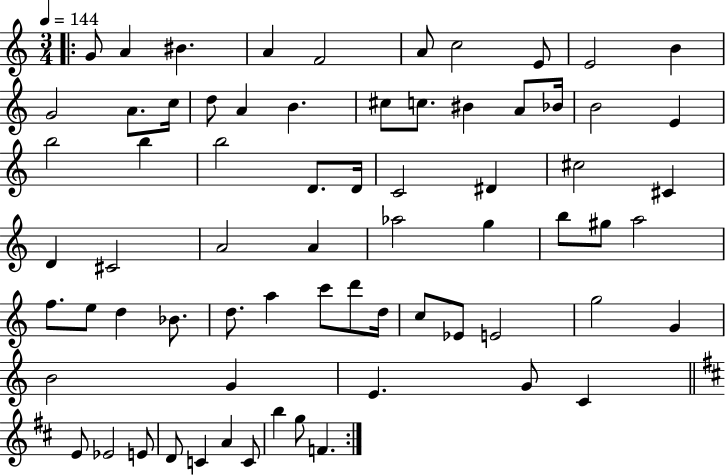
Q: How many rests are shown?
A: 0